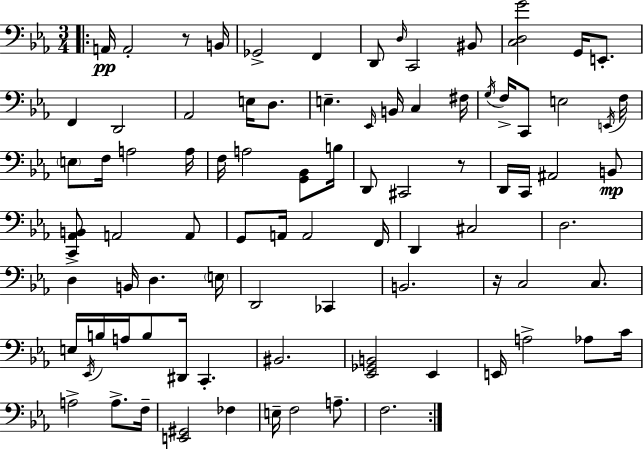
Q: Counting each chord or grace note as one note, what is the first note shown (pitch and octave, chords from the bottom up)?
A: A2